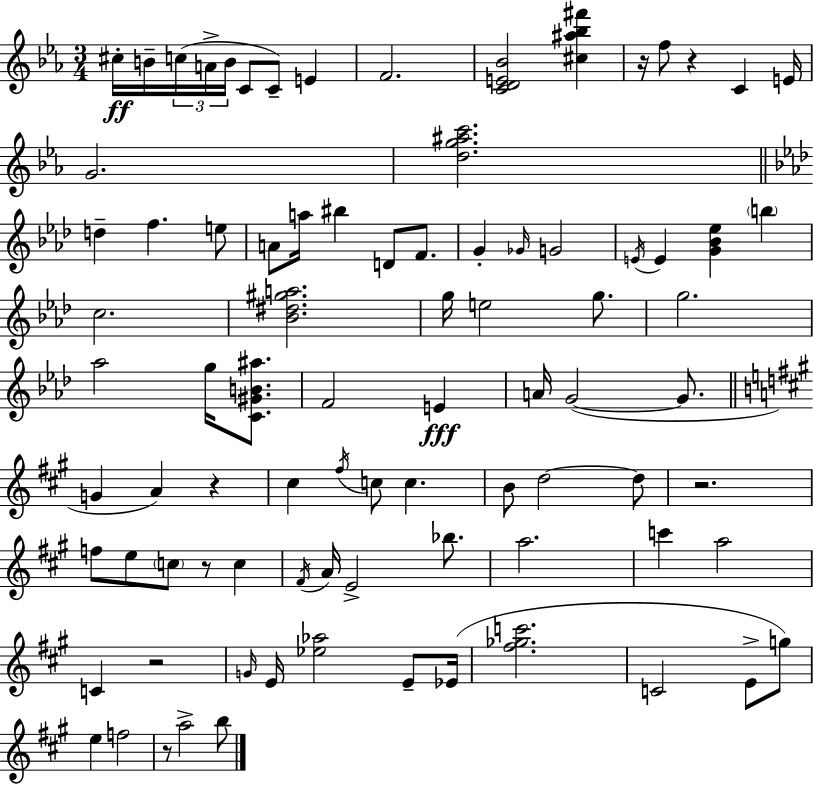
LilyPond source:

{
  \clef treble
  \numericTimeSignature
  \time 3/4
  \key ees \major
  cis''16-.\ff b'16-- \tuplet 3/2 { c''16( a'16-> b'16 } c'8 c'8--) e'4 | f'2. | <c' d' e' bes'>2 <cis'' ais'' bes'' fis'''>4 | r16 f''8 r4 c'4 e'16 | \break g'2. | <d'' g'' ais'' c'''>2. | \bar "||" \break \key aes \major d''4-- f''4. e''8 | a'8 a''16 bis''4 d'8 f'8. | g'4-. \grace { ges'16 } g'2 | \acciaccatura { e'16 } e'4 <g' bes' ees''>4 \parenthesize b''4 | \break c''2. | <bes' dis'' gis'' a''>2. | g''16 e''2 g''8. | g''2. | \break aes''2 g''16 <c' gis' b' ais''>8. | f'2 e'4\fff | a'16 g'2~( g'8. | \bar "||" \break \key a \major g'4 a'4) r4 | cis''4 \acciaccatura { fis''16 } c''8 c''4. | b'8 d''2~ d''8 | r2. | \break f''8 e''8 \parenthesize c''8 r8 c''4 | \acciaccatura { fis'16 } a'16 e'2-> bes''8. | a''2. | c'''4 a''2 | \break c'4 r2 | \grace { g'16 } e'16 <ees'' aes''>2 e'8-- ees'16( | <fis'' ges'' c'''>2. | c'2 e'8-> g''8) | \break e''4 f''2 | r8 a''2-> b''8 | \bar "|."
}